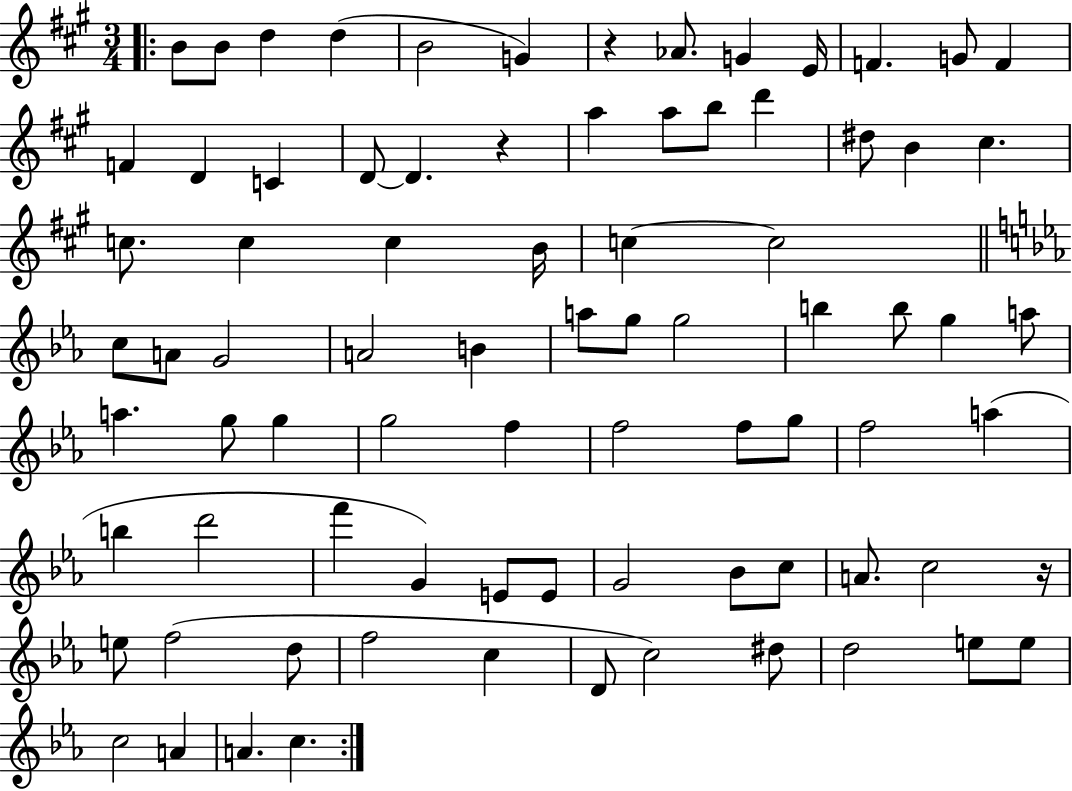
X:1
T:
M:3/4
L:1/8
K:A
|: B B d2 (d2 | B4 =G2) | z2 _A3/2 =G2 E/2 | =F3 =G =F2 |
=F2 D2 =C2 | D- D3 z2 | a2 a b d'2 | ^d B2 c3 |
=c3/2 =c2 =c2 B/2 | =c2- =c4 ||
K:Eb
c =A G4 | =A4 =B2 | =a g g4 | =b2 =b g2 =a |
=a3 g g2 | g4 f2 | f4 f g | f4 (=a2 |
=b2 d'4 | f'2 G2) =E =E | G4 B c | =A3/2 c4 z/2 |
=e (f4 d | f4 c2 | D c4) ^d | d4 =e =e |
c4 =A2 | =A3 c3 :|